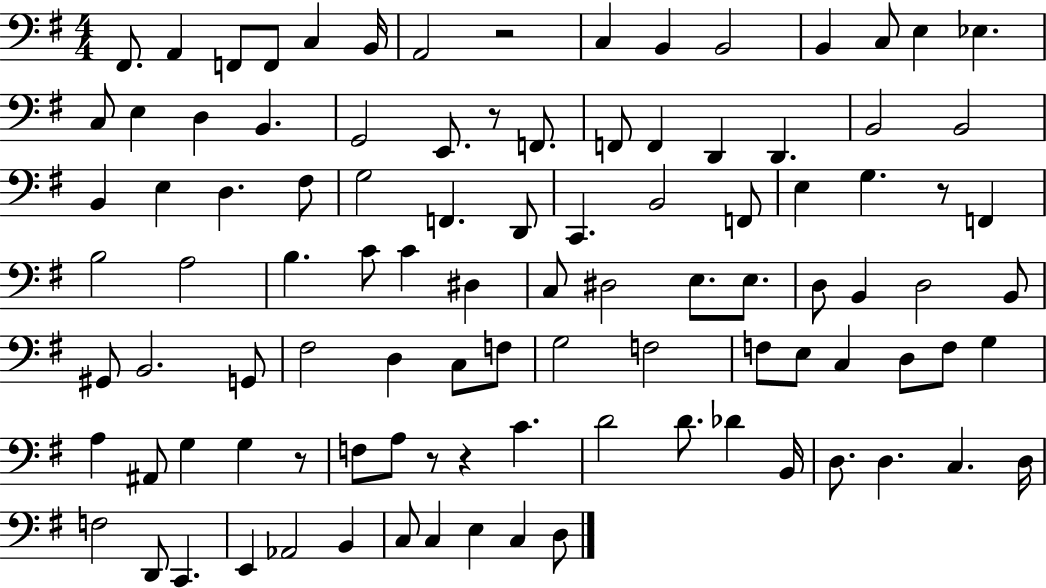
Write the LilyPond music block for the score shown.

{
  \clef bass
  \numericTimeSignature
  \time 4/4
  \key g \major
  fis,8. a,4 f,8 f,8 c4 b,16 | a,2 r2 | c4 b,4 b,2 | b,4 c8 e4 ees4. | \break c8 e4 d4 b,4. | g,2 e,8. r8 f,8. | f,8 f,4 d,4 d,4. | b,2 b,2 | \break b,4 e4 d4. fis8 | g2 f,4. d,8 | c,4. b,2 f,8 | e4 g4. r8 f,4 | \break b2 a2 | b4. c'8 c'4 dis4 | c8 dis2 e8. e8. | d8 b,4 d2 b,8 | \break gis,8 b,2. g,8 | fis2 d4 c8 f8 | g2 f2 | f8 e8 c4 d8 f8 g4 | \break a4 ais,8 g4 g4 r8 | f8 a8 r8 r4 c'4. | d'2 d'8. des'4 b,16 | d8. d4. c4. d16 | \break f2 d,8 c,4. | e,4 aes,2 b,4 | c8 c4 e4 c4 d8 | \bar "|."
}